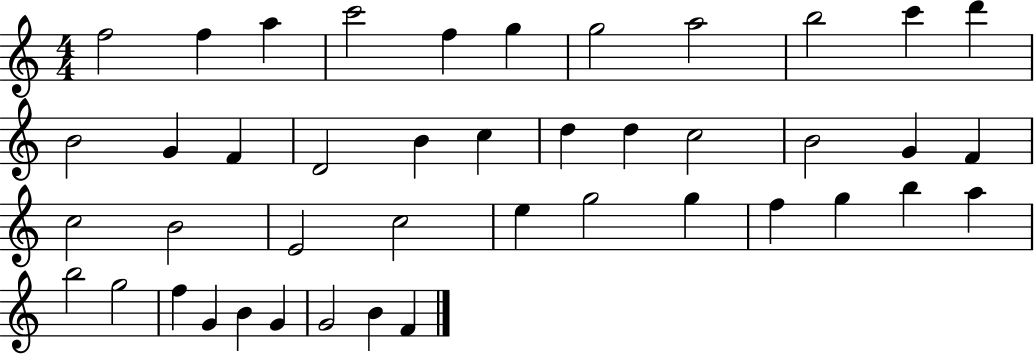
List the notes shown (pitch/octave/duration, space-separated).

F5/h F5/q A5/q C6/h F5/q G5/q G5/h A5/h B5/h C6/q D6/q B4/h G4/q F4/q D4/h B4/q C5/q D5/q D5/q C5/h B4/h G4/q F4/q C5/h B4/h E4/h C5/h E5/q G5/h G5/q F5/q G5/q B5/q A5/q B5/h G5/h F5/q G4/q B4/q G4/q G4/h B4/q F4/q